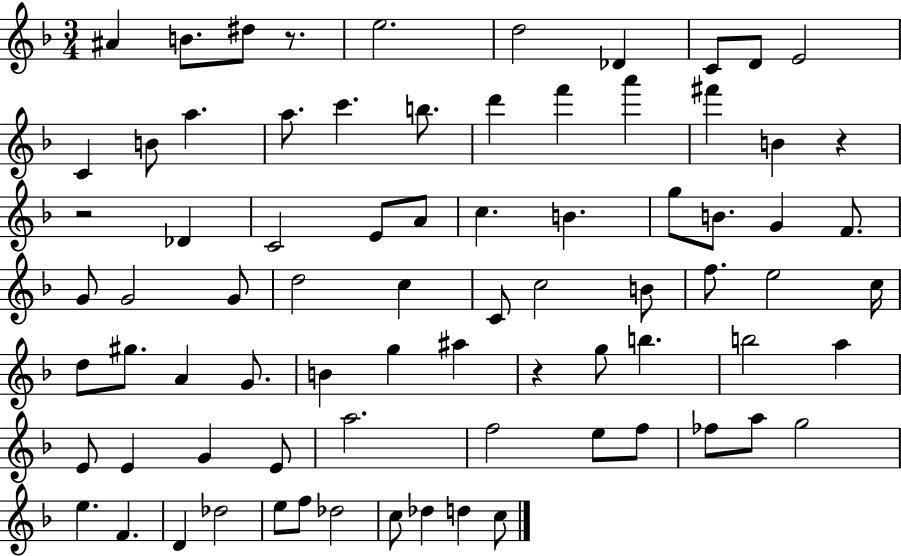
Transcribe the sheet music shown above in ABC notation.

X:1
T:
M:3/4
L:1/8
K:F
^A2 =B3/2 ^d z3/2 | e6 | d4 _D2 | C D E4 |
C2 =B a3 | a3/2 c'3 =b3/2 | d'2 f'2 a'2 | ^f'2 =B2 z2 |
z4 _D2 | C4 E A | c3 =B3 | g =B3/2 G2 F3/2 |
G G4 G | d4 c2 | C c4 =B | f3/2 e4 c/2 |
d ^g3/2 A2 =G3/2 | =B2 g2 ^a2 | z2 g =b3 | =b4 a2 |
E E2 G2 E | a6 | f4 e f | _f a g4 |
e3 F3 | D2 _d4 | e f _d4 | c _d2 =d2 c |]